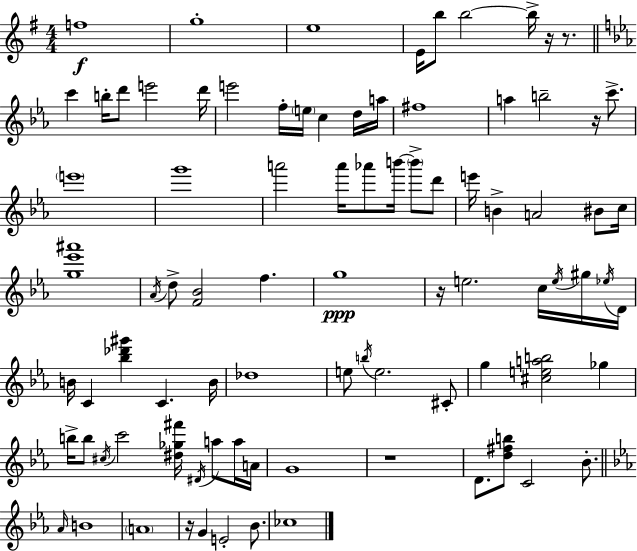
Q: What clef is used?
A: treble